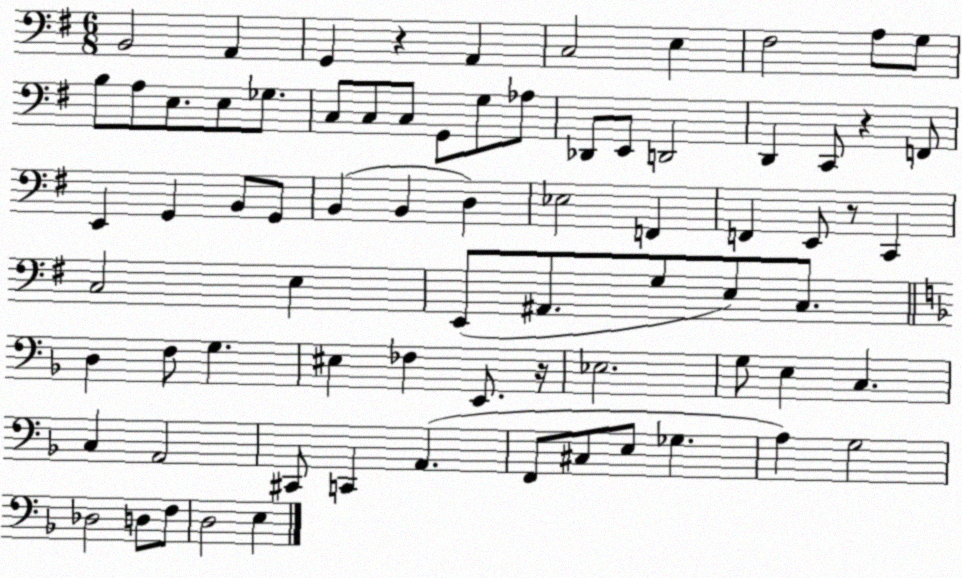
X:1
T:
M:6/8
L:1/8
K:G clef=bass
B,,4 A,,2 | G,,2 z2 A,,2 | C,4 E,2 | F,4 A, G, |
B, A, E,3/2 E, _G,3/2 | C, C, C, G,, G, _A, | _D,, E,, =D,,4 | D,,2 C,, z2 =F,, |
E,,2 G,,2 B,, G,, | (B,,2 B,,2 D,2) | _E,4 =F,,2 | =F,,2 E,, z C,,2 |
C,4 E,2 | (E,, ^A,,3/2 G, E,) C,3/2 ||
K:F clef=bass
D,2 F, G,3 | ^E,2 _F,2 =E,,3/2 z/2 | _E,6 | G, E,2 C,3 |
C,2 A,,4 | ^C,, =C,,2 (A,,3 | F,, ^C, E, _G,3 | A,2) G,4 |
_D,4 =D, F, | D,4 E,2 |]